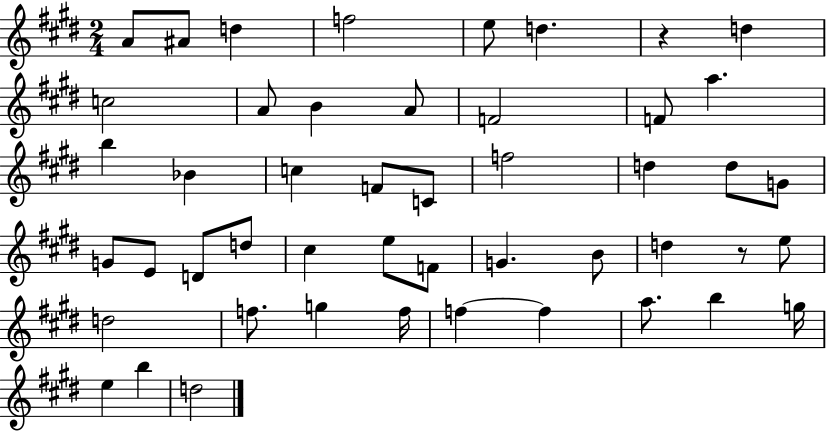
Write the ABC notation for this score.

X:1
T:
M:2/4
L:1/8
K:E
A ^A =d2 | =f4 | e =d3 | z2 =d2 |
=c4 | A B2 A | =F4 | =F a3 |
b2 _B2 | =c2 =F =C | =f4 | =d2 =d =G |
=G E =D =d | c2 e =F | =G3 B | =d2 z e |
=d4 | =f3/2 =g2 =f/2 | =f2- =f2 | a3/2 b2 =g/2 |
e2 b2 | =d4 |]